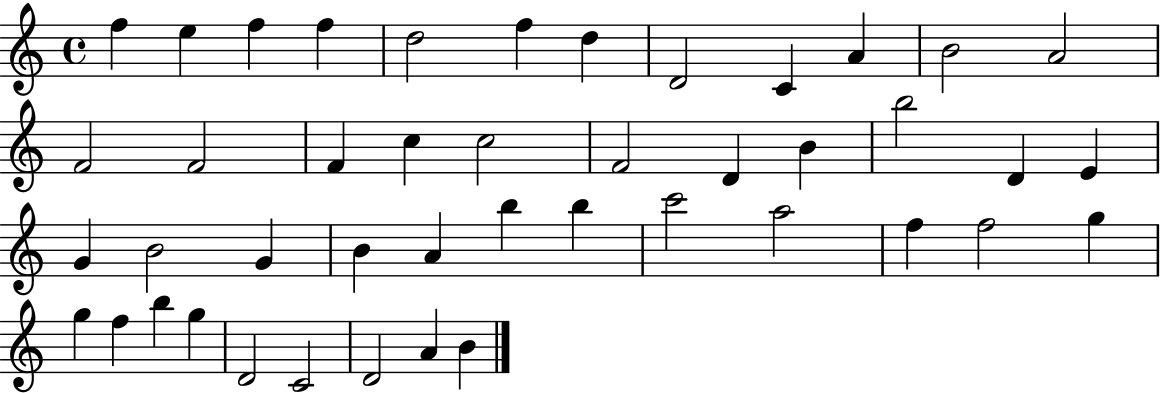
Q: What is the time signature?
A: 4/4